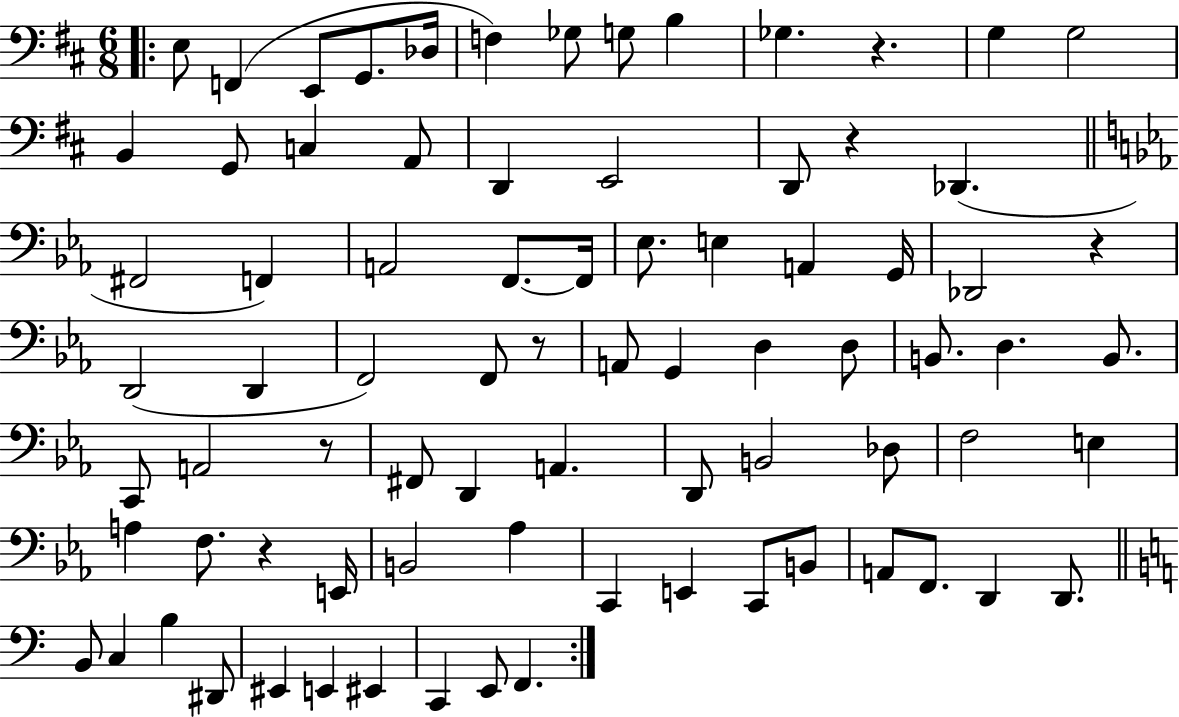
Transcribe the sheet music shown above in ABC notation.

X:1
T:
M:6/8
L:1/8
K:D clef=bass
|: E, (=F,,2 E,, G,,3/2 _D,/2 | =F,2) _G, =G, B,2 | _G,3 z3 | G,2 G,4 |
B,,2 G,, =C,2 A,, | D,,2 E,,4 | D,, z2 (_D,,3 ||
K:Eb clef=bass
^F,,4 =F,,2) | =A,,4 F,,3/2- F,,/2 | E,3/2 =E,2 =A,,2 G,,/2 | _D,,4 z2 |
(D,,4 D,,2 | F,,4) F,, z | =A,, G,,2 D,2 D, | =B,,3/2 D,3 =B,,3/2 |
C,, =A,,4 z | ^F,, D,,2 =A,,3 | D,, =B,,4 _D, | F,4 =E,2 |
=A,2 F,3/2 z2 =E,,/2 | =B,,4 A,2 | C,,2 =E,,2 C,, =B,, | =A,, F,,3/2 D,,2 D,,3/2 ||
K:C clef=bass
B,, C,2 B,2 ^D,, | ^E,,2 =E,,2 ^E,,2 | C,,2 E,, F,,3 :|